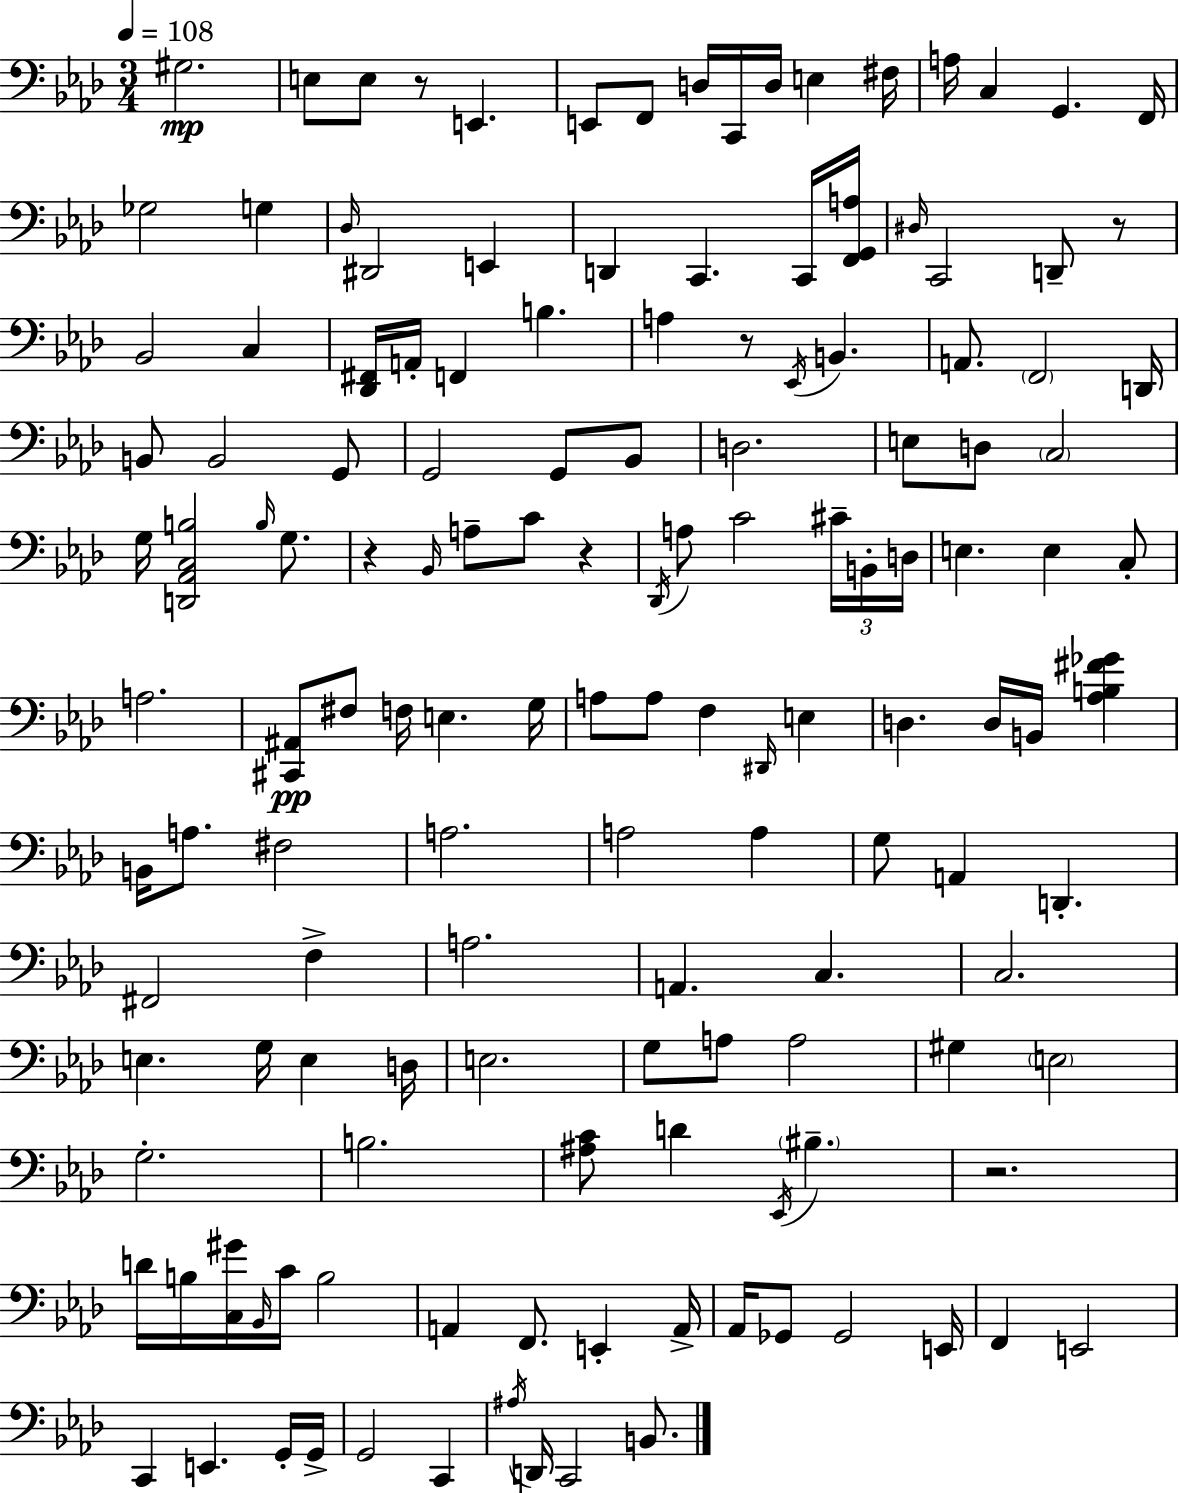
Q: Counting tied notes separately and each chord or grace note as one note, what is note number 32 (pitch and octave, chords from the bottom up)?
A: F2